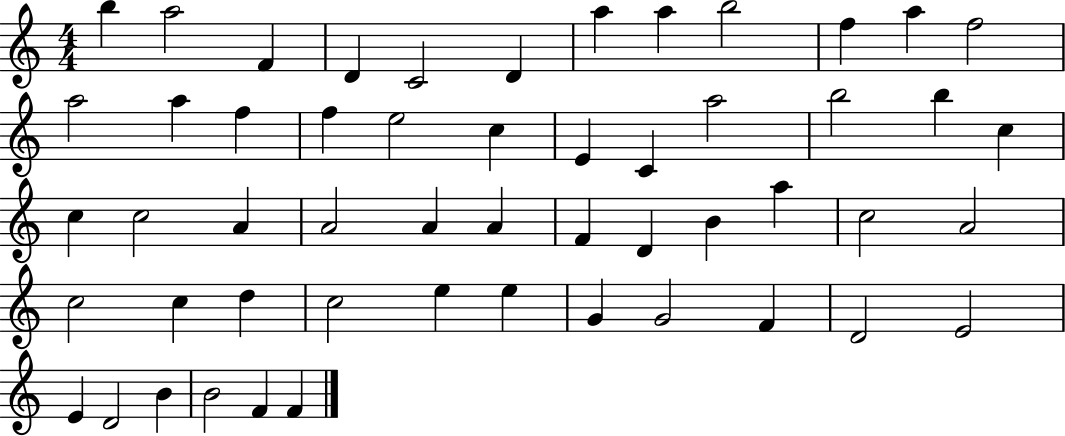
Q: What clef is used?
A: treble